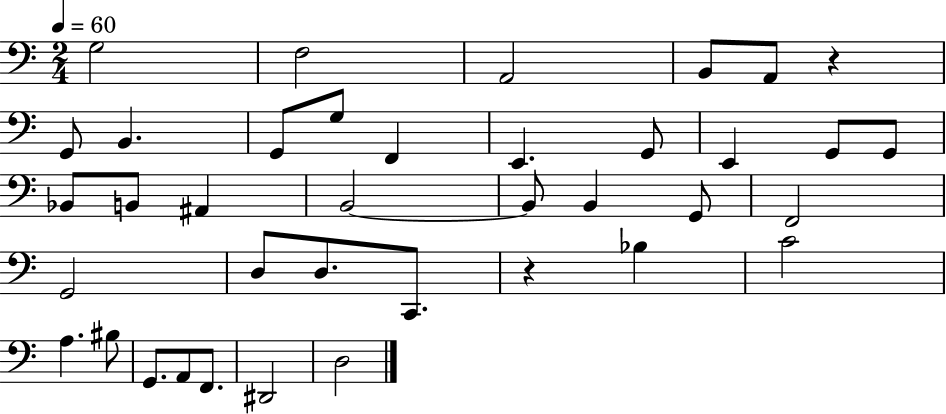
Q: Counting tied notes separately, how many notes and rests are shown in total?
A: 38